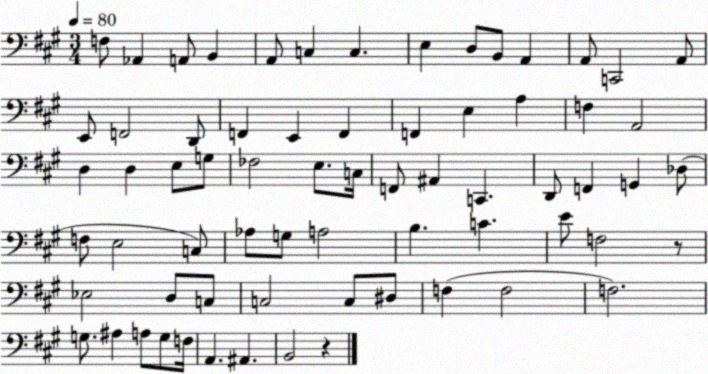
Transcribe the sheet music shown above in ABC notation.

X:1
T:
M:3/4
L:1/8
Q:1/4=80
K:A clef=bass
=F, _A,,2 =A,, B,,2 | A,, =C,2 =C,3 | E,2 D, B,, A,,2 | A,, =C,,4 A,, |
E,, =F,,4 D,, | =F,,2 E,,2 =F,,2 | =F,,2 E,2 A,2 | =F,2 A,,4 |
D,2 D,2 E, =G, | _F,4 E,3/2 =C,/2 | =F,, ^A,,2 =C,,3 | D,, =F,,2 =G,,2 (_D, |
=F, E,4 =C,) | _A, =G, =A,4 | B,3 =C3 | E =F,4 z |
_E,4 D, =C, | =C,4 =C, ^D, | (=F,2 =F,4 | =F,6) |
=G,3/2 ^A,2 =A, =G, =F,/2 | A,,3 ^A,,3 | B,,4 z2 |]